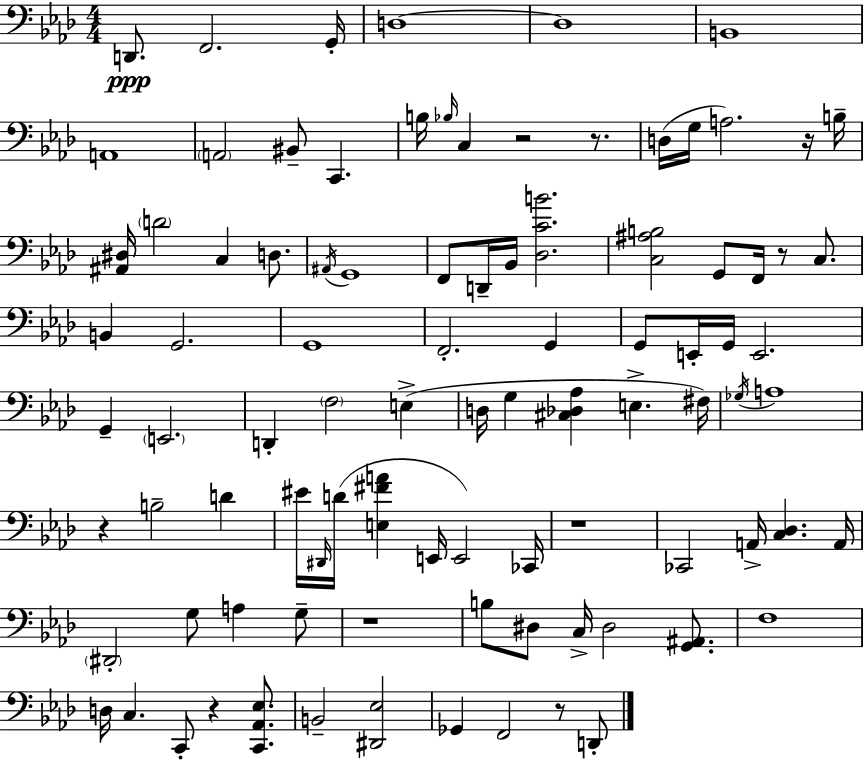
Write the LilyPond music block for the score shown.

{
  \clef bass
  \numericTimeSignature
  \time 4/4
  \key aes \major
  d,8.\ppp f,2. g,16-. | d1~ | d1 | b,1 | \break a,1 | \parenthesize a,2 bis,8-- c,4. | b16 \grace { bes16 } c4 r2 r8. | d16( g16 a2.) r16 b16-- | \break <ais, dis>16 \parenthesize d'2 c4 d8. | \acciaccatura { ais,16 } g,1 | f,8 d,16-- bes,16 <des c' b'>2. | <c ais b>2 g,8 f,16 r8 c8. | \break b,4 g,2. | g,1 | f,2.-. g,4 | g,8 e,16-. g,16 e,2. | \break g,4-- \parenthesize e,2. | d,4-. \parenthesize f2 e4->( | d16 g4 <cis des aes>4 e4.-> fis16) | \acciaccatura { ges16 } a1 | \break r4 b2-- d'4 | eis'16 \grace { dis,16 } d'16( <e fis' a'>4 e,16 e,2) ces,16 | r1 | ces,2 a,16-> <c des>4. a,16 | \break \parenthesize dis,2-. g8 a4 g8-- | r1 | b8 dis8 c16-> dis2 <g, ais,>8. | f1 | \break d16 c4. c,8-. r4 <c, aes, ees>8. | b,2-- <dis, ees>2 | ges,4 f,2 r8 d,8-. | \bar "|."
}